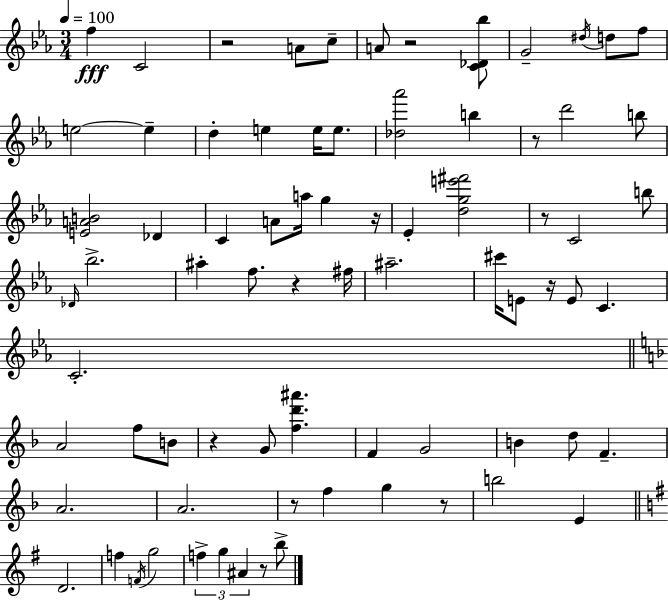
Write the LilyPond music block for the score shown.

{
  \clef treble
  \numericTimeSignature
  \time 3/4
  \key ees \major
  \tempo 4 = 100
  f''4\fff c'2 | r2 a'8 c''8-- | a'8 r2 <c' des' bes''>8 | g'2-- \acciaccatura { dis''16 } d''8 f''8 | \break e''2~ e''4-- | d''4-. e''4 e''16 e''8. | <des'' aes'''>2 b''4 | r8 d'''2 b''8 | \break <e' a' b'>2 des'4 | c'4 a'8 a''16 g''4 r16 | ees'4-. <d'' g'' e''' fis'''>2 | r8 c'2 b''8 | \break \grace { des'16 } bes''2.-> | ais''4-. f''8. r4 fis''16 | ais''2.-- | cis'''16 e'8 r16 e'8 c'4. | \break c'2.-. | \bar "||" \break \key f \major a'2 f''8 b'8 | r4 g'8 <f'' d''' ais'''>4. | f'4 g'2 | b'4 d''8 f'4.-- | \break a'2. | a'2. | r8 f''4 g''4 r8 | b''2 e'4 | \break \bar "||" \break \key g \major d'2. | f''4 \acciaccatura { f'16 } g''2 | \tuplet 3/2 { f''4-> g''4 ais'4 } r8 b''8-> | \bar "|."
}